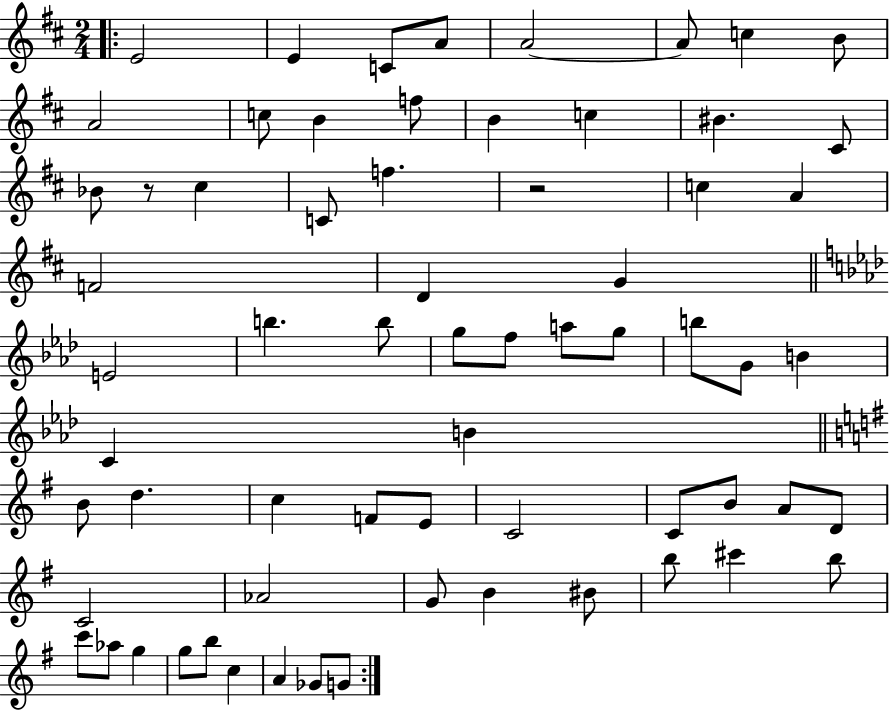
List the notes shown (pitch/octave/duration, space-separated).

E4/h E4/q C4/e A4/e A4/h A4/e C5/q B4/e A4/h C5/e B4/q F5/e B4/q C5/q B#4/q. C#4/e Bb4/e R/e C#5/q C4/e F5/q. R/h C5/q A4/q F4/h D4/q G4/q E4/h B5/q. B5/e G5/e F5/e A5/e G5/e B5/e G4/e B4/q C4/q B4/q B4/e D5/q. C5/q F4/e E4/e C4/h C4/e B4/e A4/e D4/e C4/h Ab4/h G4/e B4/q B#4/e B5/e C#6/q B5/e C6/e Ab5/e G5/q G5/e B5/e C5/q A4/q Gb4/e G4/e